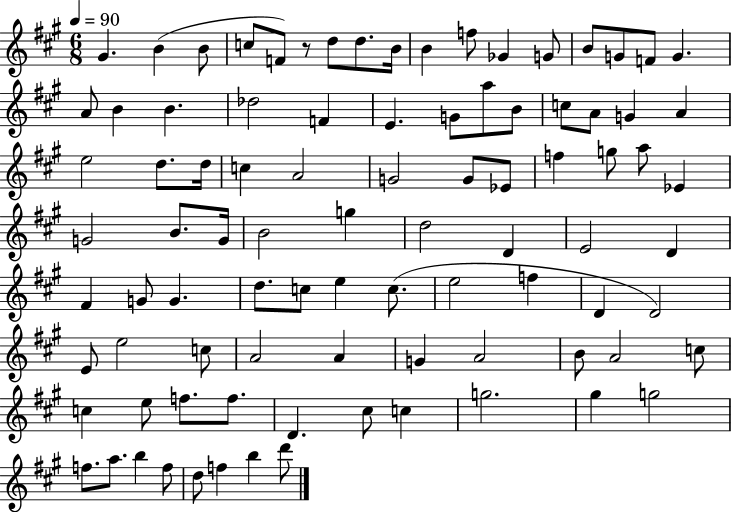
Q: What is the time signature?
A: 6/8